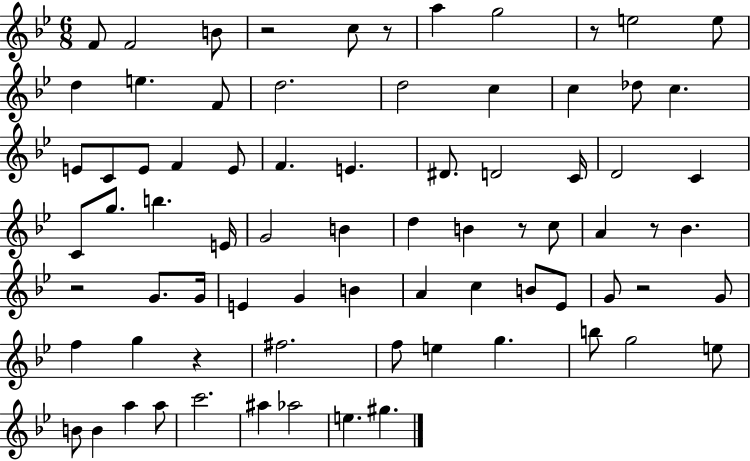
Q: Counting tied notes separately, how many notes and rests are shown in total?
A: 77